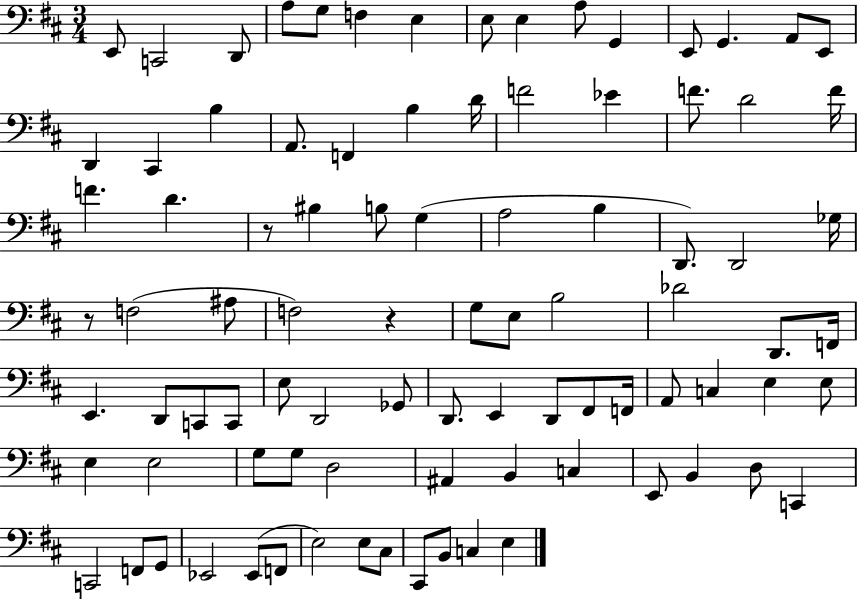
{
  \clef bass
  \numericTimeSignature
  \time 3/4
  \key d \major
  e,8 c,2 d,8 | a8 g8 f4 e4 | e8 e4 a8 g,4 | e,8 g,4. a,8 e,8 | \break d,4 cis,4 b4 | a,8. f,4 b4 d'16 | f'2 ees'4 | f'8. d'2 f'16 | \break f'4. d'4. | r8 bis4 b8 g4( | a2 b4 | d,8.) d,2 ges16 | \break r8 f2( ais8 | f2) r4 | g8 e8 b2 | des'2 d,8. f,16 | \break e,4. d,8 c,8 c,8 | e8 d,2 ges,8 | d,8. e,4 d,8 fis,8 f,16 | a,8 c4 e4 e8 | \break e4 e2 | g8 g8 d2 | ais,4 b,4 c4 | e,8 b,4 d8 c,4 | \break c,2 f,8 g,8 | ees,2 ees,8( f,8 | e2) e8 cis8 | cis,8 b,8 c4 e4 | \break \bar "|."
}